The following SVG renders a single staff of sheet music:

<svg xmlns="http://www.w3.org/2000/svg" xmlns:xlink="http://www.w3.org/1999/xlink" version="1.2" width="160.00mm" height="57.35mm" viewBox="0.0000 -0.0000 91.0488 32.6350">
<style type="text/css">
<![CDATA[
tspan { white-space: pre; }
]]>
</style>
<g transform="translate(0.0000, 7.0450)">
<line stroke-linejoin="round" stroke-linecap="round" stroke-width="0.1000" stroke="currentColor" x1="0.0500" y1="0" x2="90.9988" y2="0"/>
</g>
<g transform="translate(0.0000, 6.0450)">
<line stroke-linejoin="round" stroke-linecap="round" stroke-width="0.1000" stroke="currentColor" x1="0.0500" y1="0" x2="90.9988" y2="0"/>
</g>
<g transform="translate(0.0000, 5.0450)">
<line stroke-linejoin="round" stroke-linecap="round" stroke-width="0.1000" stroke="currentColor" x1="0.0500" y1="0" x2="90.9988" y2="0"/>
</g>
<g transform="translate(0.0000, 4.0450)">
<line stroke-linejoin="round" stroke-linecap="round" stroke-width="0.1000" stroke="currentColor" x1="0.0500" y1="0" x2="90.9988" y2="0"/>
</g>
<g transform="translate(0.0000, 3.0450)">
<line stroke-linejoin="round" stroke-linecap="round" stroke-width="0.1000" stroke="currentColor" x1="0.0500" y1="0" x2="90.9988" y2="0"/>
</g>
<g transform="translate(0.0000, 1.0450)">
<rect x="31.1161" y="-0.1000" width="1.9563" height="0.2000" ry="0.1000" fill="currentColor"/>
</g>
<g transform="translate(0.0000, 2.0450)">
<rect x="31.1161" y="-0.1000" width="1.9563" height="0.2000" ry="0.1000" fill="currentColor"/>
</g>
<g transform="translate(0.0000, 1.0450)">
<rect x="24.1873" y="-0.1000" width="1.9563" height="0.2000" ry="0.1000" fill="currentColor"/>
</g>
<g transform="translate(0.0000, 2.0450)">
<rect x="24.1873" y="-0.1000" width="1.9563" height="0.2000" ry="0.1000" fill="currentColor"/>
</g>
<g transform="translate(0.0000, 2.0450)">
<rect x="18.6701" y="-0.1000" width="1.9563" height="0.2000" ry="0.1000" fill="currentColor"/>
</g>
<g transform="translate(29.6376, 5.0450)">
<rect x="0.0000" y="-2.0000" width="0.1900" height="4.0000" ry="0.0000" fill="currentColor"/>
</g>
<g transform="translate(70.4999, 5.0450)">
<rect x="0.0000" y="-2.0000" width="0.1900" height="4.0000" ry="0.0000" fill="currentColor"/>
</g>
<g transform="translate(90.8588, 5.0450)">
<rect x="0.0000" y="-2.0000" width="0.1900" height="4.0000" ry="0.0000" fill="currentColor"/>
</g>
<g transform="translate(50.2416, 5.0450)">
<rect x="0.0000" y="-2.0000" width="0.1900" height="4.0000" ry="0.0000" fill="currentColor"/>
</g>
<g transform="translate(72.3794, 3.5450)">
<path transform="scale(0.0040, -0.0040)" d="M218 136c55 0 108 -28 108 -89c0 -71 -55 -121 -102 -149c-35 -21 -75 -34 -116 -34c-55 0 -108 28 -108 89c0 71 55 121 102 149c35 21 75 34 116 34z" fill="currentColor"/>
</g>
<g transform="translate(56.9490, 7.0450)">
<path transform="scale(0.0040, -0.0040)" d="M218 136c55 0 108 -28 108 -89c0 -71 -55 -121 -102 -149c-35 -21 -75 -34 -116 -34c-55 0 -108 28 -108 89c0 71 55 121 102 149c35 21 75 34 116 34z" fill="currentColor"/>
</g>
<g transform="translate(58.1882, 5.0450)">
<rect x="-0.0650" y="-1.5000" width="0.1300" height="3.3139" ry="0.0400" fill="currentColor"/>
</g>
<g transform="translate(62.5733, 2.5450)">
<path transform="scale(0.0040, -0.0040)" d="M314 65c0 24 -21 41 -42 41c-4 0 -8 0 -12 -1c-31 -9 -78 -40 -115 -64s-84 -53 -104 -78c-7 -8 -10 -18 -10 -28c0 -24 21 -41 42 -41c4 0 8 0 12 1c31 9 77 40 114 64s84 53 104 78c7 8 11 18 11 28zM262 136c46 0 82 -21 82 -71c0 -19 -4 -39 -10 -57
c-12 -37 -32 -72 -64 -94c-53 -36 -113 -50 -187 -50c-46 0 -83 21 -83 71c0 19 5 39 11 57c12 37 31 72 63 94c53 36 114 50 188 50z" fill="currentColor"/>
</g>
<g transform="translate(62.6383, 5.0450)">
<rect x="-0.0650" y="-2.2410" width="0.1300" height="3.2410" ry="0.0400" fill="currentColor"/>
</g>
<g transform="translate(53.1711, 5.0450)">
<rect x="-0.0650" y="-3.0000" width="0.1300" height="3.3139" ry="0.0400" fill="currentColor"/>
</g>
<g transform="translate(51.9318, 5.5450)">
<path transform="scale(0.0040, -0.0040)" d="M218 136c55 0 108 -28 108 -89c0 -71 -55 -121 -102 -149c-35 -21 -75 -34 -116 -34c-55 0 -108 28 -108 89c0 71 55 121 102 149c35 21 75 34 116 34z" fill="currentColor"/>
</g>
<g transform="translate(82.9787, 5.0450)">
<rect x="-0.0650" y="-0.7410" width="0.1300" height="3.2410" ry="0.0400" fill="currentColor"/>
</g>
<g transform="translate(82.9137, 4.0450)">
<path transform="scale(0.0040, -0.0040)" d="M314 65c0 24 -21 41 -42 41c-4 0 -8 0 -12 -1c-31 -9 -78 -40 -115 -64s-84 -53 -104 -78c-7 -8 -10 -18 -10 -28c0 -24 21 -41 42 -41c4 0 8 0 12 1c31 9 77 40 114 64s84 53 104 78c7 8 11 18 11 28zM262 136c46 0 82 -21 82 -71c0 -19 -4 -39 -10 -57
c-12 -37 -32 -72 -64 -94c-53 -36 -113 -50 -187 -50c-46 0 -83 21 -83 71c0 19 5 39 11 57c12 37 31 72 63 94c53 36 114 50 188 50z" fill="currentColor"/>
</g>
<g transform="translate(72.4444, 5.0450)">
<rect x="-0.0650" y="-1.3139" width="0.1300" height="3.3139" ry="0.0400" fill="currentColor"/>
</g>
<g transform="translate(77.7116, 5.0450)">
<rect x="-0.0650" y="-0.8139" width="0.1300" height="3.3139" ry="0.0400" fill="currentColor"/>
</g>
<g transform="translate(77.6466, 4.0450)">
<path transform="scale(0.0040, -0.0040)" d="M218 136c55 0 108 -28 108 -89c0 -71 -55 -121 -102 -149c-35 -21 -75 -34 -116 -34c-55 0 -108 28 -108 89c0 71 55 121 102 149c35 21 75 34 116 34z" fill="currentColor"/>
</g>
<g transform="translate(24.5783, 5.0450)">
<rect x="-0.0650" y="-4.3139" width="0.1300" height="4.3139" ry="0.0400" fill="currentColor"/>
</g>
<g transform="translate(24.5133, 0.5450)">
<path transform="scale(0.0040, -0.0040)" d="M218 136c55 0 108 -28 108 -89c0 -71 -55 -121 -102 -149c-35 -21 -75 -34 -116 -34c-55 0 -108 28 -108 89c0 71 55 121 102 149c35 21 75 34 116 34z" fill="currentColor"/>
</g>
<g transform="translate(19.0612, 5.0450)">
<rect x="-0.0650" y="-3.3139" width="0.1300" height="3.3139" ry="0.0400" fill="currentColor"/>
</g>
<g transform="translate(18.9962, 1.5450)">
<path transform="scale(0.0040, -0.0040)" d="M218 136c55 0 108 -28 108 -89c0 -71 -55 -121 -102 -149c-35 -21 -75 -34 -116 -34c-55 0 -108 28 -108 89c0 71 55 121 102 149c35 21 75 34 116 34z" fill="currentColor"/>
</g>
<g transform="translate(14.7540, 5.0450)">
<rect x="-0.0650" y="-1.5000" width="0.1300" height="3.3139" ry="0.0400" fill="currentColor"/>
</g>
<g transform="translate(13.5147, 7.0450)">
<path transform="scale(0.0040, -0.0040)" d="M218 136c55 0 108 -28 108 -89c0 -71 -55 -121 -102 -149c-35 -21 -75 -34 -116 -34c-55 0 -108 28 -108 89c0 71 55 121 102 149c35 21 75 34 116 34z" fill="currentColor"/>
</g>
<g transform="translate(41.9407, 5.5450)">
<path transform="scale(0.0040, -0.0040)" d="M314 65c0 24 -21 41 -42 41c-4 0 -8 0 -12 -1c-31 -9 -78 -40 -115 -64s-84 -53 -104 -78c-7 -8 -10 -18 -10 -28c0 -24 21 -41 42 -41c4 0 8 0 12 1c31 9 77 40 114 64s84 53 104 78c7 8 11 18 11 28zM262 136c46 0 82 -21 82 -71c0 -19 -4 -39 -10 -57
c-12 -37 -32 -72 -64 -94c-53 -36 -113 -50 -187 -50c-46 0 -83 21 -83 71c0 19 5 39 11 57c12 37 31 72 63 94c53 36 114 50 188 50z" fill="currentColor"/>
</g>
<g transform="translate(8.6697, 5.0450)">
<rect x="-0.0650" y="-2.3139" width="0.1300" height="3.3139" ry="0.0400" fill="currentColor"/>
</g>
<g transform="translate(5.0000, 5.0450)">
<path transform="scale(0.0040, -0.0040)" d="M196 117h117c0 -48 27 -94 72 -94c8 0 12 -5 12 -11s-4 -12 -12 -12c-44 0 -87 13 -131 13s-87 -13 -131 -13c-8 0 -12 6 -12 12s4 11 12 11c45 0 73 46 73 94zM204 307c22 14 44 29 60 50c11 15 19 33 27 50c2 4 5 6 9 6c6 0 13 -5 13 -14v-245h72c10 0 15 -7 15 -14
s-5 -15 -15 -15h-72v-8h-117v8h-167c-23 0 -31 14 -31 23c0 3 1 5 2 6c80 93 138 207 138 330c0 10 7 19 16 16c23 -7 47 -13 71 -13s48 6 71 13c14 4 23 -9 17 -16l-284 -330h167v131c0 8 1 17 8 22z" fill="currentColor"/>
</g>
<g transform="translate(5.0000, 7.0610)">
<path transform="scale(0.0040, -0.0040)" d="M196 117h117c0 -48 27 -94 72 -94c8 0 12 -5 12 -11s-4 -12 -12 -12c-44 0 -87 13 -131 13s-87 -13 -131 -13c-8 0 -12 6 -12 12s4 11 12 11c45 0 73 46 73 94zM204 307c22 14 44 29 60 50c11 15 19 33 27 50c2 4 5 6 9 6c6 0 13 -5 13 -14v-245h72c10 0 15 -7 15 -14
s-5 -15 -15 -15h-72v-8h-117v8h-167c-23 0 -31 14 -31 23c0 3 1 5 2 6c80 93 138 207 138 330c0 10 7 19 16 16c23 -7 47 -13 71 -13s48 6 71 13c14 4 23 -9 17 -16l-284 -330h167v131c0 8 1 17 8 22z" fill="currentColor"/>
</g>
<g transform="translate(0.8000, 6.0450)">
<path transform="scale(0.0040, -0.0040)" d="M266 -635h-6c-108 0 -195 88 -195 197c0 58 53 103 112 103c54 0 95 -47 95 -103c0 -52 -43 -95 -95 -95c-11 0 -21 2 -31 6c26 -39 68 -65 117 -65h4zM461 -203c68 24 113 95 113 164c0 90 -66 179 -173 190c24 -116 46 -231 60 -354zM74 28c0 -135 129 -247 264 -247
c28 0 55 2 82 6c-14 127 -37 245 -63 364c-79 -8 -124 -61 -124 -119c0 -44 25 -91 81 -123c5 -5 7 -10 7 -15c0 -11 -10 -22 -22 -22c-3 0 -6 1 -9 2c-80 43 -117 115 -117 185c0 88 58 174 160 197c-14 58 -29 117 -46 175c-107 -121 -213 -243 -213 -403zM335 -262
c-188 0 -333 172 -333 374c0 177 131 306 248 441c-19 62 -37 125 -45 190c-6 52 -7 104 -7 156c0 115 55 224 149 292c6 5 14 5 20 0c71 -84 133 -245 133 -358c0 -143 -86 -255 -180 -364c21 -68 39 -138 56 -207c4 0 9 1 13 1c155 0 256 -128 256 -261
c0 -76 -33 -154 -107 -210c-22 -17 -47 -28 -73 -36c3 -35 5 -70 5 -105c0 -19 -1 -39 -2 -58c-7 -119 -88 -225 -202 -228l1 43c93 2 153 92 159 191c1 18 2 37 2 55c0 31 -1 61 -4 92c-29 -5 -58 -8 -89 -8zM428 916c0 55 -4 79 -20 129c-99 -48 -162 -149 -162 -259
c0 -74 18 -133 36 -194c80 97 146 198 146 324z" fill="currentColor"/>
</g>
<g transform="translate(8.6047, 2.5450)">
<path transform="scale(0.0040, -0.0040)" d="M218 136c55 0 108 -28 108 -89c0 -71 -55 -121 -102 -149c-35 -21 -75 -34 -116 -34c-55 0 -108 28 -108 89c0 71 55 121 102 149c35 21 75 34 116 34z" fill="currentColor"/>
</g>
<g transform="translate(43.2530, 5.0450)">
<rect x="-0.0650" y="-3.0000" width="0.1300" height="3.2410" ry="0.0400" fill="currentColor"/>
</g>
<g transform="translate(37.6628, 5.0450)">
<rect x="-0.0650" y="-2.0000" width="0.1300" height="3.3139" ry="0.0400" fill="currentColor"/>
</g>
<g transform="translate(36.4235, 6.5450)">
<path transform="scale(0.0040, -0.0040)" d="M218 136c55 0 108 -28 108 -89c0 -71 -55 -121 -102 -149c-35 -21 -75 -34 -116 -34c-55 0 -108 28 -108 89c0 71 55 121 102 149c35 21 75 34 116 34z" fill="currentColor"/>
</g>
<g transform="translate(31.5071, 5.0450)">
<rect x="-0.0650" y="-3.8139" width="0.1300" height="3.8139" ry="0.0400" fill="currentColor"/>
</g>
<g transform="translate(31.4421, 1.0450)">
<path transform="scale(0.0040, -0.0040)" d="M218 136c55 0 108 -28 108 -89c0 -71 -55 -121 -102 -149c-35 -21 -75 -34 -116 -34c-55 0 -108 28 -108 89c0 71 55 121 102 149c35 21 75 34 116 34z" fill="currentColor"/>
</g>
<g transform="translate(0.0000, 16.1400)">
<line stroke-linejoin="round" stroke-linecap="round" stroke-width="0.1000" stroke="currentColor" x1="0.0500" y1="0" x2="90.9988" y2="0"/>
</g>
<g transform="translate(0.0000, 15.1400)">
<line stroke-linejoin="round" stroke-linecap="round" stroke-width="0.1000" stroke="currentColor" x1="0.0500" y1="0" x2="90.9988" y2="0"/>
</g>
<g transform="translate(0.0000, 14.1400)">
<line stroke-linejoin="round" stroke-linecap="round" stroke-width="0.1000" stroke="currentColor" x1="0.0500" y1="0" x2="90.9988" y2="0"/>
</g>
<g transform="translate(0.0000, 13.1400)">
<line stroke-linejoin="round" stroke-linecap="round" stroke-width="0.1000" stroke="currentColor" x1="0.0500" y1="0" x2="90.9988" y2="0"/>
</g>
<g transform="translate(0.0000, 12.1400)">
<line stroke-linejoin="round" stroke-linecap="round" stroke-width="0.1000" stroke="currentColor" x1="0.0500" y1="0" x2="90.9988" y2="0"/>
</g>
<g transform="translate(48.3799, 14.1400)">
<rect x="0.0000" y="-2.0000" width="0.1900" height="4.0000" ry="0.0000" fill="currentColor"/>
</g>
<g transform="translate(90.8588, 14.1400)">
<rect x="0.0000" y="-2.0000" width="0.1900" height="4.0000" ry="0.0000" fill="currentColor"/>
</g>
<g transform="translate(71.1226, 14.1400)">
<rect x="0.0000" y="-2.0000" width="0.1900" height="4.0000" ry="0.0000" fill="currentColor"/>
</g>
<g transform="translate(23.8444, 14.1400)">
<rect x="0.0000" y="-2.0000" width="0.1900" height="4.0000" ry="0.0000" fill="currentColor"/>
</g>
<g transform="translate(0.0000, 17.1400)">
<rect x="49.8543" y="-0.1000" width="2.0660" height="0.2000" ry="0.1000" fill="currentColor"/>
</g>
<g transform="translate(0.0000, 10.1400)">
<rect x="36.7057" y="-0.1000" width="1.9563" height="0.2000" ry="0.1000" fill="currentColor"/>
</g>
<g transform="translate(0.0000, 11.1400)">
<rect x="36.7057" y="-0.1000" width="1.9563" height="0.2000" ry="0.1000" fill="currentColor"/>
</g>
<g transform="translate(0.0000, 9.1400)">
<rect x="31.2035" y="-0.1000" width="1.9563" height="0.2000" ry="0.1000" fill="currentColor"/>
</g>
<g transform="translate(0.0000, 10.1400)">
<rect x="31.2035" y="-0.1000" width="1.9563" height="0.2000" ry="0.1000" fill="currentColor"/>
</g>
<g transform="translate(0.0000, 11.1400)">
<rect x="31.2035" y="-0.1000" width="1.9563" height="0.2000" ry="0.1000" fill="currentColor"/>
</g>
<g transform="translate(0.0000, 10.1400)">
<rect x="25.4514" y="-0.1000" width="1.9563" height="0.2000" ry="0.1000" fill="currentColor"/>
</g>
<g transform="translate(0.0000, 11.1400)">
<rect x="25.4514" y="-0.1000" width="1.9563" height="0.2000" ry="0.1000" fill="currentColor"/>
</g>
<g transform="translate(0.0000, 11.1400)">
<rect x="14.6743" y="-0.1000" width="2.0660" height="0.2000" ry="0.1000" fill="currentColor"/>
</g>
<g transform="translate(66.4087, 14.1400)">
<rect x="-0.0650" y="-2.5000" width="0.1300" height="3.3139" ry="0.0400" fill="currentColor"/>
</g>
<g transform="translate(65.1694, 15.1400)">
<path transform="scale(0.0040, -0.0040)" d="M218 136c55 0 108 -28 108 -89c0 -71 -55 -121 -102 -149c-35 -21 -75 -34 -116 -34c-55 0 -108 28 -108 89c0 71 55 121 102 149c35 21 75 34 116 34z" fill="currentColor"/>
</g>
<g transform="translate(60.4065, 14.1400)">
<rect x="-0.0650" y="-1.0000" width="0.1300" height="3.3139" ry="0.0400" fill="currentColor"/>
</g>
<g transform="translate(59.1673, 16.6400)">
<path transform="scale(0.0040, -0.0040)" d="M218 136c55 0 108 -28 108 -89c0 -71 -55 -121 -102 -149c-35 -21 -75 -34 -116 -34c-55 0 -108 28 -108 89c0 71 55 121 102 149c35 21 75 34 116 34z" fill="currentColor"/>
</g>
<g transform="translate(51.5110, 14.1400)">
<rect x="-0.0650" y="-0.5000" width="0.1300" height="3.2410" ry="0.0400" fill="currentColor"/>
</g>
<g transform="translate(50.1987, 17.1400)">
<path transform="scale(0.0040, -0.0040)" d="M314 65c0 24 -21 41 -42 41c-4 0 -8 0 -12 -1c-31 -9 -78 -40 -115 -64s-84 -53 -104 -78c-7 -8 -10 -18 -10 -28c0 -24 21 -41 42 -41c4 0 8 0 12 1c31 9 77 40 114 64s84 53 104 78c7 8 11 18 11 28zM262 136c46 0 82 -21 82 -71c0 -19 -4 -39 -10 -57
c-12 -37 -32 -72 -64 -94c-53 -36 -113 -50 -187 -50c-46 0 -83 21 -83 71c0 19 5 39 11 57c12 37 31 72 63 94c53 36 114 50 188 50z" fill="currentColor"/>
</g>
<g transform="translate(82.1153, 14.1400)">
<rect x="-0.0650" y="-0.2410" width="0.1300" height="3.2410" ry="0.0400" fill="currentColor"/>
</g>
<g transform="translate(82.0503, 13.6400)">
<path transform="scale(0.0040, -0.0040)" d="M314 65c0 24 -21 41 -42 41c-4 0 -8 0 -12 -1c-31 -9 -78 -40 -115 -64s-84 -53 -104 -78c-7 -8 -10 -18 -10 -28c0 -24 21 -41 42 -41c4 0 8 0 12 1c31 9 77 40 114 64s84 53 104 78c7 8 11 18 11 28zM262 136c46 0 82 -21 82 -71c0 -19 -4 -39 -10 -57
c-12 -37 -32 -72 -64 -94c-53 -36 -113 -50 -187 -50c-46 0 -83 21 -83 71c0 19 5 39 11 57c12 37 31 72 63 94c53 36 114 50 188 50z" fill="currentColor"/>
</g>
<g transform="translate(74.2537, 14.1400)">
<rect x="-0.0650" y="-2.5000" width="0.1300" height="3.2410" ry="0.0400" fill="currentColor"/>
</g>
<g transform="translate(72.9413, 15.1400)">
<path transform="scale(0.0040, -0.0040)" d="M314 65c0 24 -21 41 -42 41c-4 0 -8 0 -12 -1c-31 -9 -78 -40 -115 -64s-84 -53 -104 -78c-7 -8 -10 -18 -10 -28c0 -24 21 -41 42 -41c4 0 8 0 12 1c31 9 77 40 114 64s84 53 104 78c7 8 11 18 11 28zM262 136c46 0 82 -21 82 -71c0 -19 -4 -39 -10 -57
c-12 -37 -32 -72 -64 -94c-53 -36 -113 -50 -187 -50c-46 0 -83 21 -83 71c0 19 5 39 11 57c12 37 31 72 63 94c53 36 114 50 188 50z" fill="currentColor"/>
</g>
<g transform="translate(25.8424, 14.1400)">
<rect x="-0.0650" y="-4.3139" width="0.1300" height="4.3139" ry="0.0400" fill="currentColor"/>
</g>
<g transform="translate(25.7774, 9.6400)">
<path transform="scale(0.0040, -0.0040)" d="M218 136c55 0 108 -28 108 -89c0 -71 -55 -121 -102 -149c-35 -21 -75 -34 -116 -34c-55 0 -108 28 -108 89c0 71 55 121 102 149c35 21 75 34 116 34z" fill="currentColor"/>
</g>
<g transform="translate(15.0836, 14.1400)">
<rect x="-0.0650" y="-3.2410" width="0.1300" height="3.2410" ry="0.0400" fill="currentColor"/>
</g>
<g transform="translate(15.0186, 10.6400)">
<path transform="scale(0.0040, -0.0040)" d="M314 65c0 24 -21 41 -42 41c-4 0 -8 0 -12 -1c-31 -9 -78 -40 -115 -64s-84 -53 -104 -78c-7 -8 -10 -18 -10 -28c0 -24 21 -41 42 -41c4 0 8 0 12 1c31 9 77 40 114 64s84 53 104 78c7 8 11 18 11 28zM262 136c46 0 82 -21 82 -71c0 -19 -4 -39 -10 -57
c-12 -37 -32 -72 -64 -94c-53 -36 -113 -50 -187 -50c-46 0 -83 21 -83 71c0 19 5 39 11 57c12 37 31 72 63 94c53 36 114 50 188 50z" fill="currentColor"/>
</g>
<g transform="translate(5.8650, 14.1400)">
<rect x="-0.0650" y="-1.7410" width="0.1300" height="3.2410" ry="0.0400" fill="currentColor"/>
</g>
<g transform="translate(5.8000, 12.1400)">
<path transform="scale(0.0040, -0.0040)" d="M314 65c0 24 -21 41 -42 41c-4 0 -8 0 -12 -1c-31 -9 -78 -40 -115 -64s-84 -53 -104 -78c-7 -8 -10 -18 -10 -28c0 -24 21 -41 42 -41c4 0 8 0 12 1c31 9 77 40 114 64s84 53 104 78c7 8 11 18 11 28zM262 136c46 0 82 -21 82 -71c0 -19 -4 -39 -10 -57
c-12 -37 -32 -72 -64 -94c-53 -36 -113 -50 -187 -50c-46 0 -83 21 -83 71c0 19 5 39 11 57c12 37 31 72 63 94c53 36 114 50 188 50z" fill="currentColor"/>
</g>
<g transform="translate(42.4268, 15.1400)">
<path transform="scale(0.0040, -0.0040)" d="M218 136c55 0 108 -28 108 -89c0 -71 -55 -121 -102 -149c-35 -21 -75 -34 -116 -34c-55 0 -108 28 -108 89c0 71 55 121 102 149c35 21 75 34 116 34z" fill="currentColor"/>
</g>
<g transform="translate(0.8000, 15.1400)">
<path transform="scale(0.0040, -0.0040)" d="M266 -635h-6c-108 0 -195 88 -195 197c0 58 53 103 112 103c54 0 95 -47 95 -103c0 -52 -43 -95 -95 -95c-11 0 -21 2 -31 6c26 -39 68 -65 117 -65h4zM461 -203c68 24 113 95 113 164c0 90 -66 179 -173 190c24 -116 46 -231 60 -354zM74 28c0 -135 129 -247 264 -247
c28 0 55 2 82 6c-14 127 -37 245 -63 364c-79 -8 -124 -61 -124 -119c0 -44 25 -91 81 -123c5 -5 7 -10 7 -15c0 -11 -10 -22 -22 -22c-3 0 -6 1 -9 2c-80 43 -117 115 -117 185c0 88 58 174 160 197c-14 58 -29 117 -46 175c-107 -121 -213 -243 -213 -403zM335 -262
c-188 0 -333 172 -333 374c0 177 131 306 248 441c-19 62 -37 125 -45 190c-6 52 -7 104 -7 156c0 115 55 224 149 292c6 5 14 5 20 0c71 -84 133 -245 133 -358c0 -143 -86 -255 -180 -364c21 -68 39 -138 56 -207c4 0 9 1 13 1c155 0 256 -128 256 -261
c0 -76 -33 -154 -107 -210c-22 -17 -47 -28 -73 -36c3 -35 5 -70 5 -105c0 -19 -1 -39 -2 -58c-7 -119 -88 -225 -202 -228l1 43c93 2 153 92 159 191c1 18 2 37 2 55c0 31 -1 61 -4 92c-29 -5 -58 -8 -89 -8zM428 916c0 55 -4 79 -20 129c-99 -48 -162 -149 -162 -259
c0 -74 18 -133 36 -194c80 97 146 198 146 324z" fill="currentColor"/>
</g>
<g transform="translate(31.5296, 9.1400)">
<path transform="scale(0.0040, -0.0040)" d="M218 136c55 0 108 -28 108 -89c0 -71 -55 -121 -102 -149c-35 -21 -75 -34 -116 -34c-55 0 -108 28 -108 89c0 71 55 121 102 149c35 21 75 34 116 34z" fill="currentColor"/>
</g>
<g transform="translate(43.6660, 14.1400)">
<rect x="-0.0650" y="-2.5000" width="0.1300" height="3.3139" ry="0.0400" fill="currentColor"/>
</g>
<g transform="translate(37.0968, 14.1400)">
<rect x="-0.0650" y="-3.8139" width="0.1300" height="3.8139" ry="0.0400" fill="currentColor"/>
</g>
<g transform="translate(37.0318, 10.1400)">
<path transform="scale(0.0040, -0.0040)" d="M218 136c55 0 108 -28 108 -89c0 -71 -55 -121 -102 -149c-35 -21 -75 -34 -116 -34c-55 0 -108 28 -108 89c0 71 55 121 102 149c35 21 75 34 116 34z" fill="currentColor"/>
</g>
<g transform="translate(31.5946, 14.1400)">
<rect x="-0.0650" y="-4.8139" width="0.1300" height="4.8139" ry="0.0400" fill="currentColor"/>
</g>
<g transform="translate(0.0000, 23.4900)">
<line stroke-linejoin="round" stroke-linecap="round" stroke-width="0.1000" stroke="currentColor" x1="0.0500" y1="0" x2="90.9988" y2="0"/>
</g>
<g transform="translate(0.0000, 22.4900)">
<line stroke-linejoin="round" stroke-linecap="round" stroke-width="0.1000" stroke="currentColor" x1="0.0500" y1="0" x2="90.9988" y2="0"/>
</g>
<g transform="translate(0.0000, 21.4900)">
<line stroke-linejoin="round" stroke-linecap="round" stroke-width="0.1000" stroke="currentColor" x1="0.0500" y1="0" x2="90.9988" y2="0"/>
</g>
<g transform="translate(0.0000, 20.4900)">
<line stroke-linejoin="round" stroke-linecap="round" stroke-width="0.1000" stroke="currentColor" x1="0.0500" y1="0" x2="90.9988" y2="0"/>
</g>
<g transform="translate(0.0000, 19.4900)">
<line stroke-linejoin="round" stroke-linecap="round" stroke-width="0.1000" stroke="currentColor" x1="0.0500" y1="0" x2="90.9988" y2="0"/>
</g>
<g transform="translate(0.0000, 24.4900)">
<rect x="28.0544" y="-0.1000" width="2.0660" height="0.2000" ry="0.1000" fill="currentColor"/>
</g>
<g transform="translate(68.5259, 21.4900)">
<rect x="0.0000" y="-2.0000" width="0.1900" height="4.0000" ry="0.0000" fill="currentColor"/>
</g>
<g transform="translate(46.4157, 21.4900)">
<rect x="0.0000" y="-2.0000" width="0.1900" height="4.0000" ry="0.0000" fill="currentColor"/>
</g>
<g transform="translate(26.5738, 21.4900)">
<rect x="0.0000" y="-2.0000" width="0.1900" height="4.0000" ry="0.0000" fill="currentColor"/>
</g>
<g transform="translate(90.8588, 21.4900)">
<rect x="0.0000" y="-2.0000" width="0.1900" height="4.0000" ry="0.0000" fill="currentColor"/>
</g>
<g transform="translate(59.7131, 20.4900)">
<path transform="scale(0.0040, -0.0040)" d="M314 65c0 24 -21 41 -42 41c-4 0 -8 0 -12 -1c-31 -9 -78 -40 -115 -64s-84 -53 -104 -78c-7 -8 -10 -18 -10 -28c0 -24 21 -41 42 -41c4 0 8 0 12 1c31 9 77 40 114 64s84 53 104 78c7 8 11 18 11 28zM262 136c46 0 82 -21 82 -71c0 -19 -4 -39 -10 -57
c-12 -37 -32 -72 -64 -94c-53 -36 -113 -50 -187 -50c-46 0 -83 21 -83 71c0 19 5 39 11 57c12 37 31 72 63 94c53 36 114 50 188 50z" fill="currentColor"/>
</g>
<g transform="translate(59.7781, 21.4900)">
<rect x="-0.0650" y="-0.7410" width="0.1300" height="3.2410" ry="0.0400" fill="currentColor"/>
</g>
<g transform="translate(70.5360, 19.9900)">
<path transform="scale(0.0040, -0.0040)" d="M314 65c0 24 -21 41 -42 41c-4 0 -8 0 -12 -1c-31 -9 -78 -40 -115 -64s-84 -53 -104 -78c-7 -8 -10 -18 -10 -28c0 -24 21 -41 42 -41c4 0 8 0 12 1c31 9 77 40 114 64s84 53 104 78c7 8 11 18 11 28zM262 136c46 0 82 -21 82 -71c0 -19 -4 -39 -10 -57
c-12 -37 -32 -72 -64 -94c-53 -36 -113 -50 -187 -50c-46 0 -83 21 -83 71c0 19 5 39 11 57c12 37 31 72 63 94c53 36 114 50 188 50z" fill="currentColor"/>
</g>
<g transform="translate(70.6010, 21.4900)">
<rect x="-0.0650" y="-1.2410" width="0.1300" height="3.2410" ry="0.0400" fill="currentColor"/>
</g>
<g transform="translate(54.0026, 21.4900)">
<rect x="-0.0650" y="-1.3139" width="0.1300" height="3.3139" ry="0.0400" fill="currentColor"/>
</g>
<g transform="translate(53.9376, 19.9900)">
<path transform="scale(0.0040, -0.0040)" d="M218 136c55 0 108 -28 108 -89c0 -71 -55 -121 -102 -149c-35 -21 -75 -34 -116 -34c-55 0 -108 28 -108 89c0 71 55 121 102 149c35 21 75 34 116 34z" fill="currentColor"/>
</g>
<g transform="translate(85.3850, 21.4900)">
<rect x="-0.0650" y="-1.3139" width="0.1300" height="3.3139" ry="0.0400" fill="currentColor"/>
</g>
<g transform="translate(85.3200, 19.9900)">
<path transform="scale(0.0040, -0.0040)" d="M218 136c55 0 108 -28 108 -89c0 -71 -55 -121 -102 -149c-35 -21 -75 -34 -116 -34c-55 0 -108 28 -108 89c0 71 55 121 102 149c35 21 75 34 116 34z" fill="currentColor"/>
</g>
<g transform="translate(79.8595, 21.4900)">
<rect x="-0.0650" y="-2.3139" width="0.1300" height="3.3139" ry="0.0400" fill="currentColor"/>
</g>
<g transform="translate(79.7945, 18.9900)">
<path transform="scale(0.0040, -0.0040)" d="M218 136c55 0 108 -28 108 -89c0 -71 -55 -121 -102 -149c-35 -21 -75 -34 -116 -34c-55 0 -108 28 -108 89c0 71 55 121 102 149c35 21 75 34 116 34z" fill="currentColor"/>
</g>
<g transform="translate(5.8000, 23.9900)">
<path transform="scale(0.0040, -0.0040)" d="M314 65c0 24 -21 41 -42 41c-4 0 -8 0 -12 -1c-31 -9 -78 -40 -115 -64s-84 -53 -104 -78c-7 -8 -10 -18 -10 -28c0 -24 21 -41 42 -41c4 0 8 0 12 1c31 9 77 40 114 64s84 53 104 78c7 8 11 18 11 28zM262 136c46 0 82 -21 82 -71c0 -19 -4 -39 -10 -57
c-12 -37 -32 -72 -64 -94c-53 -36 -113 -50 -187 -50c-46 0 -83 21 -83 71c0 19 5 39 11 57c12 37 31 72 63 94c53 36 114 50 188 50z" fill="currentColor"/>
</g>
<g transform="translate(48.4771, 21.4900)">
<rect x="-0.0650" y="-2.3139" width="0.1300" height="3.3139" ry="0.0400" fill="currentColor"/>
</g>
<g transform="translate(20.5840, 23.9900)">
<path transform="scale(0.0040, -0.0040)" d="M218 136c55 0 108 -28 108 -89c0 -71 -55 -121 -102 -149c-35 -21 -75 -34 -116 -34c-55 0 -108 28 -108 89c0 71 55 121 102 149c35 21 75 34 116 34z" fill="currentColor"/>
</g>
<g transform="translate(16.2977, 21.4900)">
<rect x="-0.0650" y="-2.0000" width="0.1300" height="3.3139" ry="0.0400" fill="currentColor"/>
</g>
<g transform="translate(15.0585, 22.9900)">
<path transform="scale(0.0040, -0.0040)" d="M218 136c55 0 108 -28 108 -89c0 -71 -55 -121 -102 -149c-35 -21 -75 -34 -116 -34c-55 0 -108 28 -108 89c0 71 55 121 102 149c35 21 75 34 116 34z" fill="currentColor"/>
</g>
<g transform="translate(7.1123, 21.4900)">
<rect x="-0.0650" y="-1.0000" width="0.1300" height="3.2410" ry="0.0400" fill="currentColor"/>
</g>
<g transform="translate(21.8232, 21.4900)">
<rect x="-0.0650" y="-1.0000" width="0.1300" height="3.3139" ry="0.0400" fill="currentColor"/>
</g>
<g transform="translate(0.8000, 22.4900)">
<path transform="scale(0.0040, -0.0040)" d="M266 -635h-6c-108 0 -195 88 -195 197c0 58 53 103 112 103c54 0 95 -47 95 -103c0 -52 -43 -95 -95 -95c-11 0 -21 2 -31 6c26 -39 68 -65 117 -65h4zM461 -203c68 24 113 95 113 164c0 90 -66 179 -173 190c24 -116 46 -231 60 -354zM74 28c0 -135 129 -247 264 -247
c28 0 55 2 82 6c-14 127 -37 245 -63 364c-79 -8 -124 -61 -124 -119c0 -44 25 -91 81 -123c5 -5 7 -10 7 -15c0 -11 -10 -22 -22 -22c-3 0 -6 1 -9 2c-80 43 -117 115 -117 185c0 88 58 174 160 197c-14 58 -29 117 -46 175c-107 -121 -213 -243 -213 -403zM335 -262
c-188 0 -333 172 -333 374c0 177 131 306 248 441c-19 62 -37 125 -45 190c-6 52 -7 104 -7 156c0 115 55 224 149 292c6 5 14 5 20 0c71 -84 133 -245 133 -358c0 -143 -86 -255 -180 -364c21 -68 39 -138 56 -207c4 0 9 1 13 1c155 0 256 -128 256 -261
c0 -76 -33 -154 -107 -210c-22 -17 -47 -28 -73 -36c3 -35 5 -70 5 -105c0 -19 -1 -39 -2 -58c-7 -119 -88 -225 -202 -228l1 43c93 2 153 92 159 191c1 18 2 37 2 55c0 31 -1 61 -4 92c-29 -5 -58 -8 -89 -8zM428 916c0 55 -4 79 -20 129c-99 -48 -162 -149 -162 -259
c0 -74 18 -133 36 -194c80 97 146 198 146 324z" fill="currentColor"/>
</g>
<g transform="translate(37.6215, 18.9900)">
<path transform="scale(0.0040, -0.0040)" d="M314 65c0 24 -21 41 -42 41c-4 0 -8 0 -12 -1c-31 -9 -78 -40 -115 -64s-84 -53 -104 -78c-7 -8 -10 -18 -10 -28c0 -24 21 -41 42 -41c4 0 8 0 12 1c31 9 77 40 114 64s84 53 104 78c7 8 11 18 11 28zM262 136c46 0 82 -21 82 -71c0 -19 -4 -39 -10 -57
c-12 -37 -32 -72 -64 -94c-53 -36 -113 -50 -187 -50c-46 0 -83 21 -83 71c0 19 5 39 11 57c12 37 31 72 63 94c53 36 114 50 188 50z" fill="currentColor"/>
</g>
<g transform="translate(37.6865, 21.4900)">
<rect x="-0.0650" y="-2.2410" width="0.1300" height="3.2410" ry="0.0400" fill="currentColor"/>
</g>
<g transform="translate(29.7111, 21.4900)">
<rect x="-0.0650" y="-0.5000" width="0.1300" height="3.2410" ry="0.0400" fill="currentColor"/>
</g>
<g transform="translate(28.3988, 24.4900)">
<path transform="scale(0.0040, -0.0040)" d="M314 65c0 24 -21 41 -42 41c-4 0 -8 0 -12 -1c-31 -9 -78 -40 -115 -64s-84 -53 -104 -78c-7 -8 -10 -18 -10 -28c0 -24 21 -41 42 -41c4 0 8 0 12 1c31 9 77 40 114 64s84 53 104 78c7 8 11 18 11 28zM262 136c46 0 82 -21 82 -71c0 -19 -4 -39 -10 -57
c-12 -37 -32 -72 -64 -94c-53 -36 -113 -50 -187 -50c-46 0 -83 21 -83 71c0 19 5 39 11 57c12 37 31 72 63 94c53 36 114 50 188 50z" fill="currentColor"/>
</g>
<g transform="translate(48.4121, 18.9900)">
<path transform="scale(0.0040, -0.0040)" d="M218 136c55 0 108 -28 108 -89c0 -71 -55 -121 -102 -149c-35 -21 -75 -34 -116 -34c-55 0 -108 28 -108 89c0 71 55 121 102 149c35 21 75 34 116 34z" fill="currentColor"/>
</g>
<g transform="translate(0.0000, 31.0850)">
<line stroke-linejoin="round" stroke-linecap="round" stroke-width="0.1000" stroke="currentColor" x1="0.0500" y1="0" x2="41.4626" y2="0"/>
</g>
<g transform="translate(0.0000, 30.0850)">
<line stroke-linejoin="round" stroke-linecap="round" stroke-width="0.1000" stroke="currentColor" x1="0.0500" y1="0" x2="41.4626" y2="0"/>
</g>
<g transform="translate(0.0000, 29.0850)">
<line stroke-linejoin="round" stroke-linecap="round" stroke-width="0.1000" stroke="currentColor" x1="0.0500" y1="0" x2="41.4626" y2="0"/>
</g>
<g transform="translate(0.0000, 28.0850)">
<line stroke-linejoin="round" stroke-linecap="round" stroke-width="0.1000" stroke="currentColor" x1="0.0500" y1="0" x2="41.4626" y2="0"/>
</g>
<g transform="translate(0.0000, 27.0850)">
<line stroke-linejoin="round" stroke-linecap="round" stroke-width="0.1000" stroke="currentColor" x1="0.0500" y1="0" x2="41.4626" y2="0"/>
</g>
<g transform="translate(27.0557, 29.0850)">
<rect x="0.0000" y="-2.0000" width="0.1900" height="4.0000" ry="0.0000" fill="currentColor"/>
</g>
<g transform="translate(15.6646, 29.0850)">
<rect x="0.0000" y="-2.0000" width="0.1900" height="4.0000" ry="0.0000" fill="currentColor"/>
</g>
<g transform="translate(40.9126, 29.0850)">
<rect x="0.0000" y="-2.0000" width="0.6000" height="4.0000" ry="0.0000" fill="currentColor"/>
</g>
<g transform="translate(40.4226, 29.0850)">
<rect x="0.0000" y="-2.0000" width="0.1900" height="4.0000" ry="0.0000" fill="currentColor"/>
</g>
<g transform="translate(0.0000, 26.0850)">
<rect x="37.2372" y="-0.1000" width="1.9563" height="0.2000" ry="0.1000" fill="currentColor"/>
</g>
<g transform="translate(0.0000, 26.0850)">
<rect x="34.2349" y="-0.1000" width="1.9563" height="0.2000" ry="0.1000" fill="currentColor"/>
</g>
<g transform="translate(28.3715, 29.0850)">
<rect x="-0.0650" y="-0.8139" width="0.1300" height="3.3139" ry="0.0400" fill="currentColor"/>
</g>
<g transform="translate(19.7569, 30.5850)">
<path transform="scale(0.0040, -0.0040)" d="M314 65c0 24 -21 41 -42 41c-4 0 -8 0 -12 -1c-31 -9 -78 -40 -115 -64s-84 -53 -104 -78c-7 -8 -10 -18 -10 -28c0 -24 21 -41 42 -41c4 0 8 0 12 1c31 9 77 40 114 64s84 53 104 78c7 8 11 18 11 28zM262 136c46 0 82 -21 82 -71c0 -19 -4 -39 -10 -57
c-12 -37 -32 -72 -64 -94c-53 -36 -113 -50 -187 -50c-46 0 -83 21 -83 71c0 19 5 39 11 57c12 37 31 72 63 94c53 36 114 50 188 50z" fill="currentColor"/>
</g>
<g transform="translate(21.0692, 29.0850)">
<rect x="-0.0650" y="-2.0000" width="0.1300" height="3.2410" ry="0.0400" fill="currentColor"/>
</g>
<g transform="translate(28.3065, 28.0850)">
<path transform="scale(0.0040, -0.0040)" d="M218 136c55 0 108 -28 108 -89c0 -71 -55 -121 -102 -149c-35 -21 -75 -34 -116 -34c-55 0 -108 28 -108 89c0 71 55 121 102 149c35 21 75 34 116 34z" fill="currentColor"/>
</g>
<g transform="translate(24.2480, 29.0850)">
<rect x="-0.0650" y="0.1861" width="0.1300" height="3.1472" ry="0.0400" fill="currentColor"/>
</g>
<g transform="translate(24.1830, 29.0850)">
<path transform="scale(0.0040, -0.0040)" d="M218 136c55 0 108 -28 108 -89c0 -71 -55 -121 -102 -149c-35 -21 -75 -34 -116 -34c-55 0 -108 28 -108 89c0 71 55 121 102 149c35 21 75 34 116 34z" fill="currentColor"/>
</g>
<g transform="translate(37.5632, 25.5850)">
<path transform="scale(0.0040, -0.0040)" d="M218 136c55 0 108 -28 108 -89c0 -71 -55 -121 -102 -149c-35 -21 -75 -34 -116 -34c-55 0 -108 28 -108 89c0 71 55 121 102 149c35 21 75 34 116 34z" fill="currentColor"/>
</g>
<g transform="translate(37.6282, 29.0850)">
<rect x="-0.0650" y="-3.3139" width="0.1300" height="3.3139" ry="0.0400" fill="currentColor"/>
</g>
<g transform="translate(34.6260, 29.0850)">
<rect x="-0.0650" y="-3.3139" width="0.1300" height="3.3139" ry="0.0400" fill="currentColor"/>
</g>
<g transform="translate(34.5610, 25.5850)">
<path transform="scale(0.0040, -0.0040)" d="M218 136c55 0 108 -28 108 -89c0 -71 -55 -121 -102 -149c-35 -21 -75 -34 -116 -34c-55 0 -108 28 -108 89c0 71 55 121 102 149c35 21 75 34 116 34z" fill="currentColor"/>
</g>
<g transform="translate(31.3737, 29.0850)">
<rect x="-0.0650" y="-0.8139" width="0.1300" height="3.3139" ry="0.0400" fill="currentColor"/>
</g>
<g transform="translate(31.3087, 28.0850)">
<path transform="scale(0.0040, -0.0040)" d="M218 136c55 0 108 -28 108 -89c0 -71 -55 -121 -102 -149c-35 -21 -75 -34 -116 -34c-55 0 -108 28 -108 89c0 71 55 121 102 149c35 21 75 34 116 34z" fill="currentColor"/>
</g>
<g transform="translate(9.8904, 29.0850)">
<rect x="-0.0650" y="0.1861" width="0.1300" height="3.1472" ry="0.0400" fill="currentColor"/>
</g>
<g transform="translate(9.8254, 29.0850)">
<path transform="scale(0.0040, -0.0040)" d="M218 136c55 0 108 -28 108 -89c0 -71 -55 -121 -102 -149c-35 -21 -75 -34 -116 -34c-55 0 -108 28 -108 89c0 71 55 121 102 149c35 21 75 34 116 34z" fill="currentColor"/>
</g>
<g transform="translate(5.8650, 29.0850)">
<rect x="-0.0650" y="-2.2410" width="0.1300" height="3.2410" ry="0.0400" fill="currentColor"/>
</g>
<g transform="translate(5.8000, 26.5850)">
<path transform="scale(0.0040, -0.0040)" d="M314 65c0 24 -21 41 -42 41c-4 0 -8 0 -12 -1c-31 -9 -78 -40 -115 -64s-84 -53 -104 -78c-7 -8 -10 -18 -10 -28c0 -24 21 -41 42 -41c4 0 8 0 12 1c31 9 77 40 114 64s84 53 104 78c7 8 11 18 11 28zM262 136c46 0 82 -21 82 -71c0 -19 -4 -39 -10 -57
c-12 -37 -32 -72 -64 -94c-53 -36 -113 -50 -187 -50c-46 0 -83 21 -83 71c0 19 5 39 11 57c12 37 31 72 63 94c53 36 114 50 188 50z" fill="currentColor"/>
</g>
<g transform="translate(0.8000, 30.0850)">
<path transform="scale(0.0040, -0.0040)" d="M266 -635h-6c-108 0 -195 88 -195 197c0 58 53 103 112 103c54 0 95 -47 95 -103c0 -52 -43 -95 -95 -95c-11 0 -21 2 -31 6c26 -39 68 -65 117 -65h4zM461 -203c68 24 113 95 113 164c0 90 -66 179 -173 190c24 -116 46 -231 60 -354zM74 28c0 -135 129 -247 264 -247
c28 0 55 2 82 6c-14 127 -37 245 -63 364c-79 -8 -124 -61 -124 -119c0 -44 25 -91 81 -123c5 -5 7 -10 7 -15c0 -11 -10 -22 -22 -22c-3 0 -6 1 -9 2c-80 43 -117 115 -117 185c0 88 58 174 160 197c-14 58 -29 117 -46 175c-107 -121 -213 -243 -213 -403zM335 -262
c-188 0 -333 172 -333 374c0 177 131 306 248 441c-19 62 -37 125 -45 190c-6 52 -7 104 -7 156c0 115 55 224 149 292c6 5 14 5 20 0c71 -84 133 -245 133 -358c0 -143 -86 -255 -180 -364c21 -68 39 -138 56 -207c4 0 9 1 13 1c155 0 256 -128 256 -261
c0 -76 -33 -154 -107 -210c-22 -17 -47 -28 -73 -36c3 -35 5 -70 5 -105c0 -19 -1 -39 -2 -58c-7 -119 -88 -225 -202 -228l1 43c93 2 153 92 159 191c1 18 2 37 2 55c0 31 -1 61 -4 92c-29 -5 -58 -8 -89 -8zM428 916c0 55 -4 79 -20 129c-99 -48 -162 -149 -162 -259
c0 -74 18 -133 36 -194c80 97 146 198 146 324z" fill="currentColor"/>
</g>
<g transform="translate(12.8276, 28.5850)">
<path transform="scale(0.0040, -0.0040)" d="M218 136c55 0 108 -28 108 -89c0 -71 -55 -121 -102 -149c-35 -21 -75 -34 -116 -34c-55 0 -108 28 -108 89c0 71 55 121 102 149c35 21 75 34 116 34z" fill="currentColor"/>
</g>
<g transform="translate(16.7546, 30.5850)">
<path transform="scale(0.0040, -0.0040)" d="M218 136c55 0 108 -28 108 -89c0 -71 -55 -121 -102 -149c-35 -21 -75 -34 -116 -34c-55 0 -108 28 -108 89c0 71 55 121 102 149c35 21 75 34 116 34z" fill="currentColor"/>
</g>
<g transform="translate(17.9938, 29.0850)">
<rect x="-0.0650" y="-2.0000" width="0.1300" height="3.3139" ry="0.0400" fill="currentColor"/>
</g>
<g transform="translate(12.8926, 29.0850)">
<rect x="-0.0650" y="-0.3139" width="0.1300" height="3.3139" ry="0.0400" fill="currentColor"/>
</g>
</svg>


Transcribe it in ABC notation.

X:1
T:
M:4/4
L:1/8
K:C
g2 E2 b2 d'2 | c'2 F2 A4 | A2 E2 g4 | e2 d2 d4 |
f4 b4 | d'2 e'2 c'2 G2 | C4 D2 G2 | G4 c4 |
D4 F2 D2 | C4 g4 | g2 e2 d4 | e4 g2 e2 |
g4 B2 c2 | F2 F4 B2 | d2 d2 b2 b2 |]